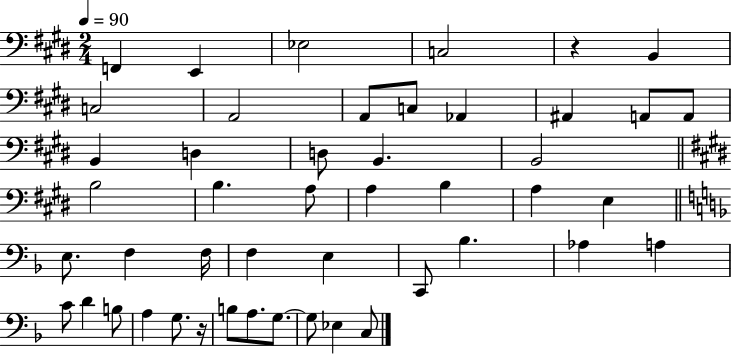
F2/q E2/q Eb3/h C3/h R/q B2/q C3/h A2/h A2/e C3/e Ab2/q A#2/q A2/e A2/e B2/q D3/q D3/e B2/q. B2/h B3/h B3/q. A3/e A3/q B3/q A3/q E3/q E3/e. F3/q F3/s F3/q E3/q C2/e Bb3/q. Ab3/q A3/q C4/e D4/q B3/e A3/q G3/e. R/s B3/e A3/e. G3/e. G3/e Eb3/q C3/e